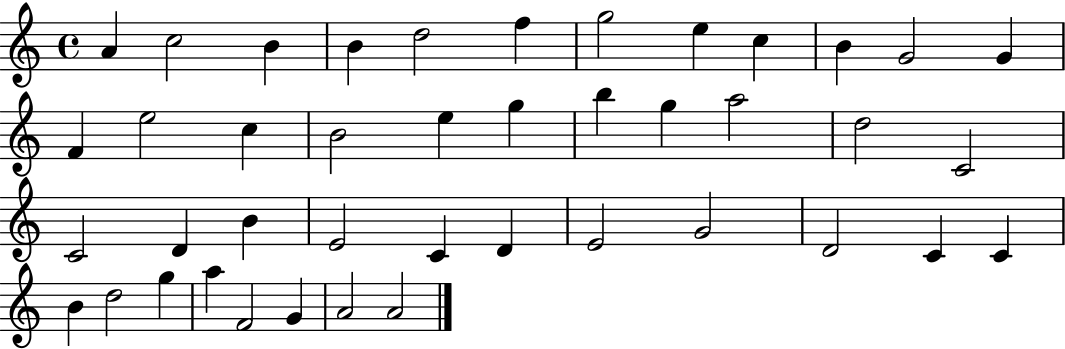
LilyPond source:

{
  \clef treble
  \time 4/4
  \defaultTimeSignature
  \key c \major
  a'4 c''2 b'4 | b'4 d''2 f''4 | g''2 e''4 c''4 | b'4 g'2 g'4 | \break f'4 e''2 c''4 | b'2 e''4 g''4 | b''4 g''4 a''2 | d''2 c'2 | \break c'2 d'4 b'4 | e'2 c'4 d'4 | e'2 g'2 | d'2 c'4 c'4 | \break b'4 d''2 g''4 | a''4 f'2 g'4 | a'2 a'2 | \bar "|."
}